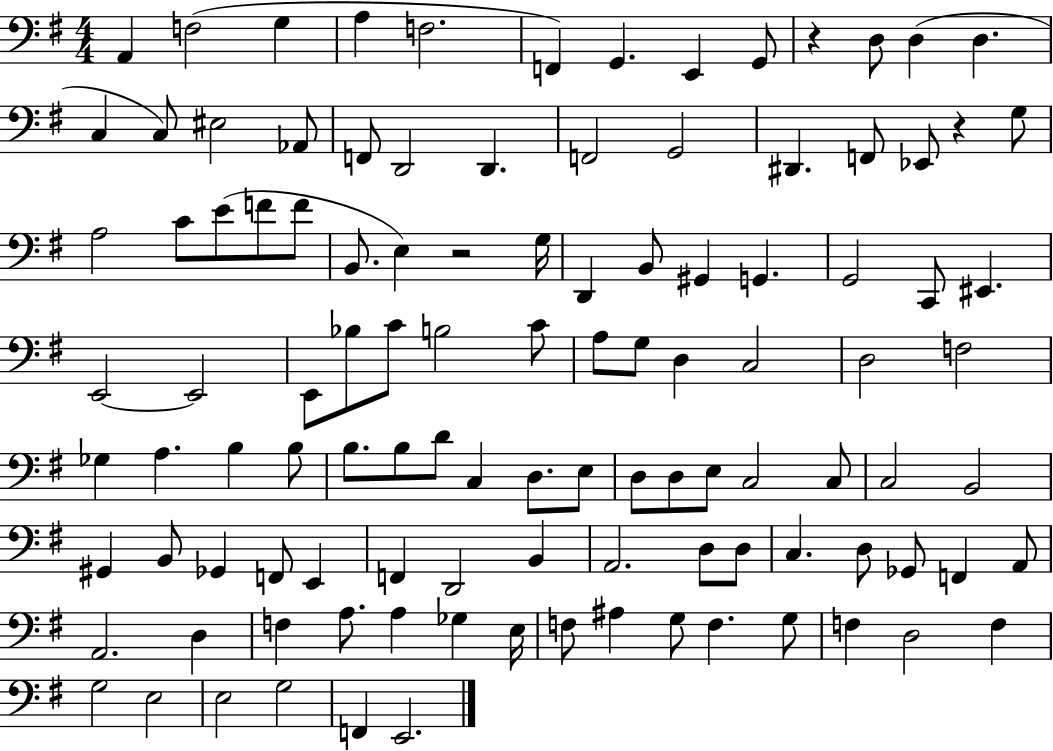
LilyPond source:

{
  \clef bass
  \numericTimeSignature
  \time 4/4
  \key g \major
  a,4 f2( g4 | a4 f2. | f,4) g,4. e,4 g,8 | r4 d8 d4( d4. | \break c4 c8) eis2 aes,8 | f,8 d,2 d,4. | f,2 g,2 | dis,4. f,8 ees,8 r4 g8 | \break a2 c'8 e'8( f'8 f'8 | b,8. e4) r2 g16 | d,4 b,8 gis,4 g,4. | g,2 c,8 eis,4. | \break e,2~ e,2 | e,8 bes8 c'8 b2 c'8 | a8 g8 d4 c2 | d2 f2 | \break ges4 a4. b4 b8 | b8. b8 d'8 c4 d8. e8 | d8 d8 e8 c2 c8 | c2 b,2 | \break gis,4 b,8 ges,4 f,8 e,4 | f,4 d,2 b,4 | a,2. d8 d8 | c4. d8 ges,8 f,4 a,8 | \break a,2. d4 | f4 a8. a4 ges4 e16 | f8 ais4 g8 f4. g8 | f4 d2 f4 | \break g2 e2 | e2 g2 | f,4 e,2. | \bar "|."
}